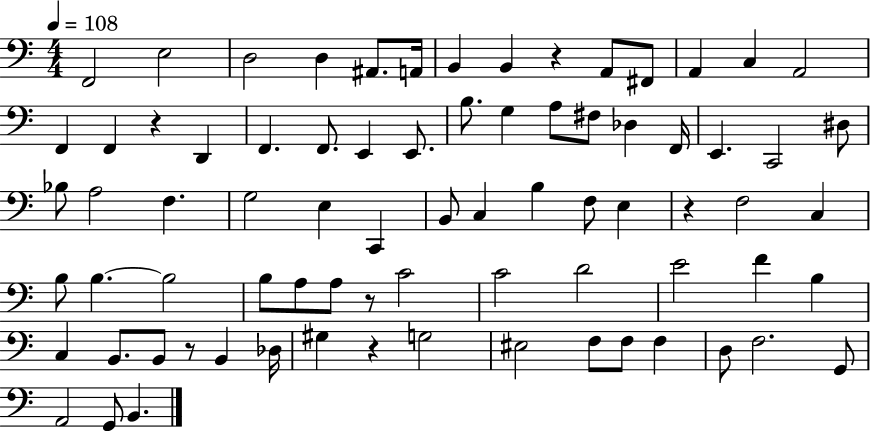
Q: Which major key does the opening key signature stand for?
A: C major